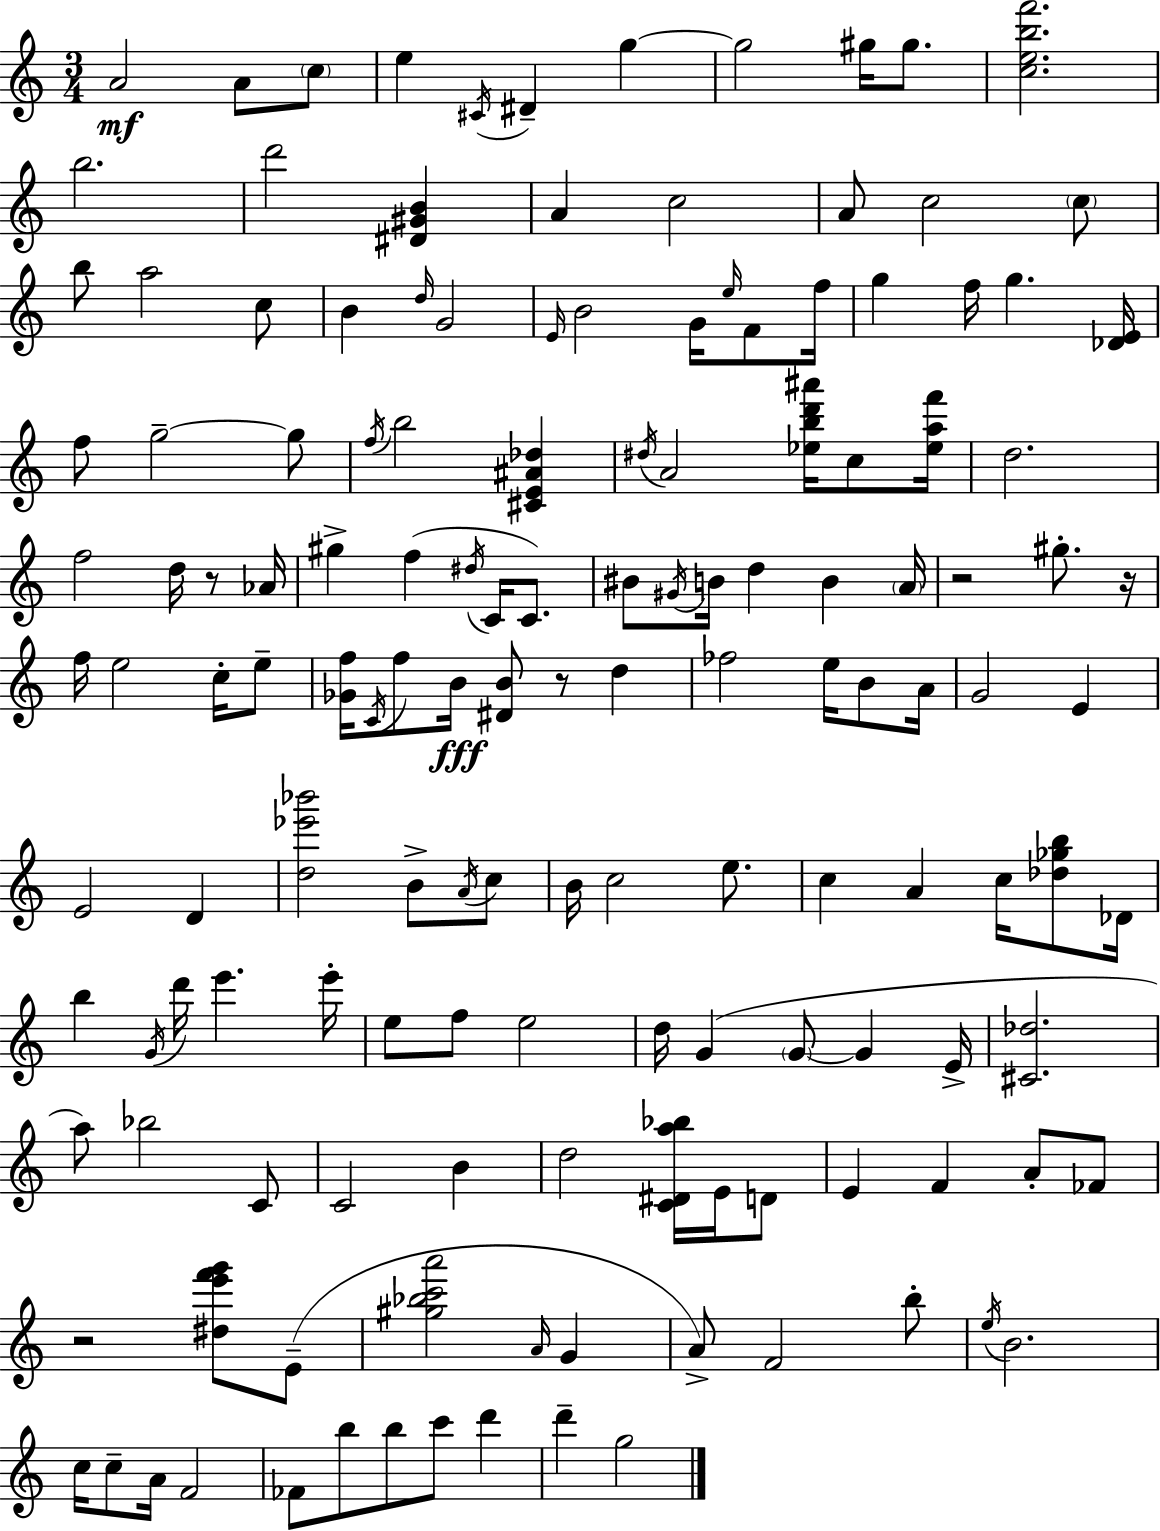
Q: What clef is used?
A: treble